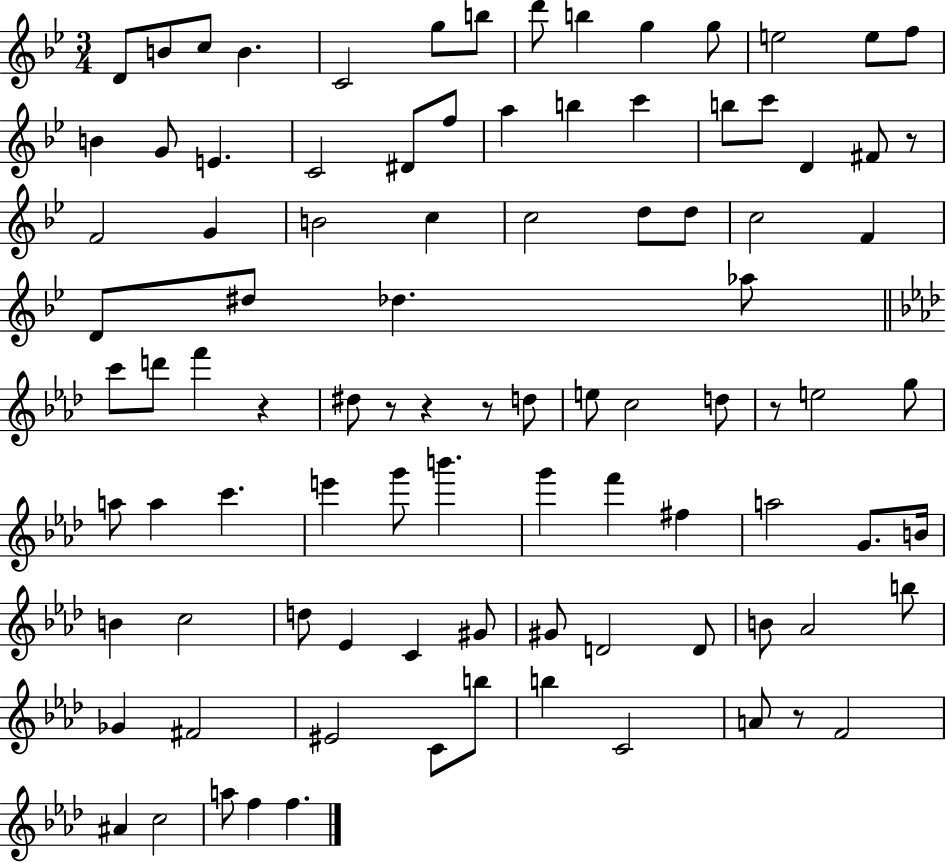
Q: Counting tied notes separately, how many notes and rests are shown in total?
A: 95